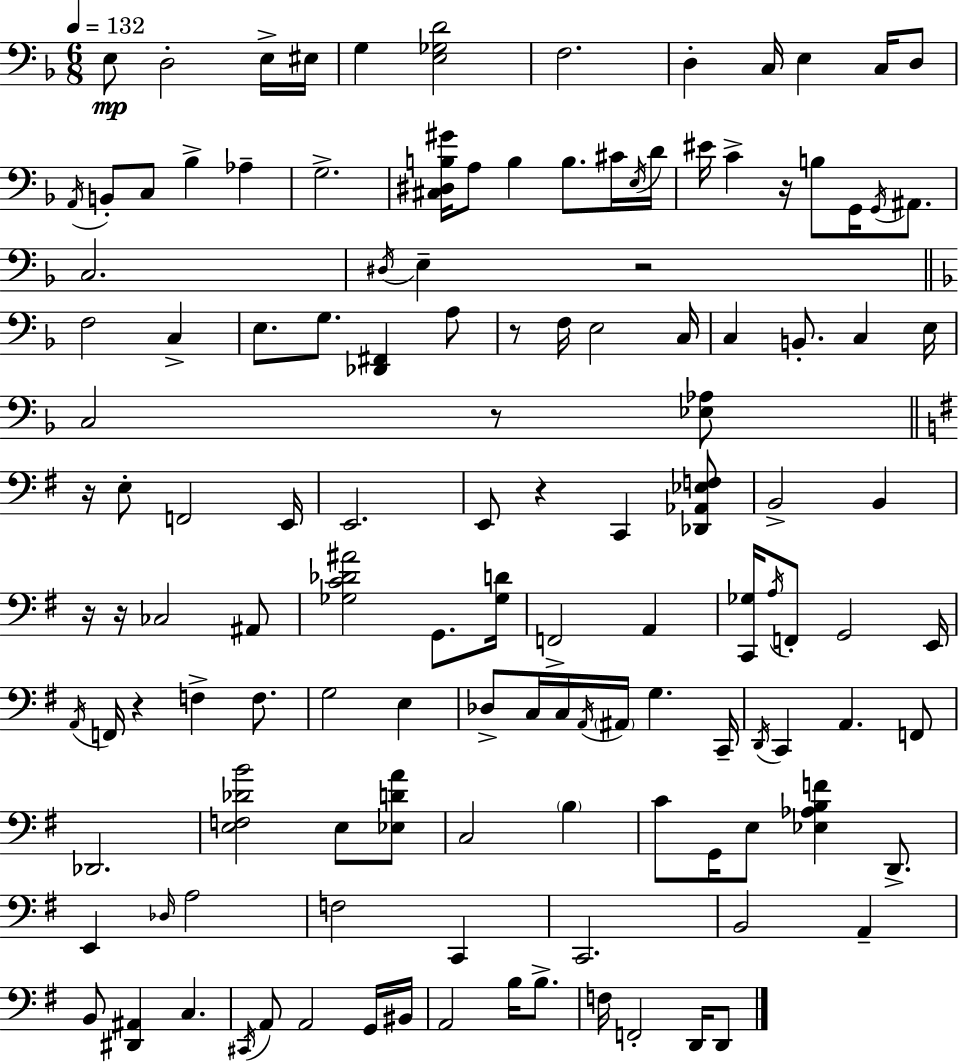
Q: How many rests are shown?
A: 9